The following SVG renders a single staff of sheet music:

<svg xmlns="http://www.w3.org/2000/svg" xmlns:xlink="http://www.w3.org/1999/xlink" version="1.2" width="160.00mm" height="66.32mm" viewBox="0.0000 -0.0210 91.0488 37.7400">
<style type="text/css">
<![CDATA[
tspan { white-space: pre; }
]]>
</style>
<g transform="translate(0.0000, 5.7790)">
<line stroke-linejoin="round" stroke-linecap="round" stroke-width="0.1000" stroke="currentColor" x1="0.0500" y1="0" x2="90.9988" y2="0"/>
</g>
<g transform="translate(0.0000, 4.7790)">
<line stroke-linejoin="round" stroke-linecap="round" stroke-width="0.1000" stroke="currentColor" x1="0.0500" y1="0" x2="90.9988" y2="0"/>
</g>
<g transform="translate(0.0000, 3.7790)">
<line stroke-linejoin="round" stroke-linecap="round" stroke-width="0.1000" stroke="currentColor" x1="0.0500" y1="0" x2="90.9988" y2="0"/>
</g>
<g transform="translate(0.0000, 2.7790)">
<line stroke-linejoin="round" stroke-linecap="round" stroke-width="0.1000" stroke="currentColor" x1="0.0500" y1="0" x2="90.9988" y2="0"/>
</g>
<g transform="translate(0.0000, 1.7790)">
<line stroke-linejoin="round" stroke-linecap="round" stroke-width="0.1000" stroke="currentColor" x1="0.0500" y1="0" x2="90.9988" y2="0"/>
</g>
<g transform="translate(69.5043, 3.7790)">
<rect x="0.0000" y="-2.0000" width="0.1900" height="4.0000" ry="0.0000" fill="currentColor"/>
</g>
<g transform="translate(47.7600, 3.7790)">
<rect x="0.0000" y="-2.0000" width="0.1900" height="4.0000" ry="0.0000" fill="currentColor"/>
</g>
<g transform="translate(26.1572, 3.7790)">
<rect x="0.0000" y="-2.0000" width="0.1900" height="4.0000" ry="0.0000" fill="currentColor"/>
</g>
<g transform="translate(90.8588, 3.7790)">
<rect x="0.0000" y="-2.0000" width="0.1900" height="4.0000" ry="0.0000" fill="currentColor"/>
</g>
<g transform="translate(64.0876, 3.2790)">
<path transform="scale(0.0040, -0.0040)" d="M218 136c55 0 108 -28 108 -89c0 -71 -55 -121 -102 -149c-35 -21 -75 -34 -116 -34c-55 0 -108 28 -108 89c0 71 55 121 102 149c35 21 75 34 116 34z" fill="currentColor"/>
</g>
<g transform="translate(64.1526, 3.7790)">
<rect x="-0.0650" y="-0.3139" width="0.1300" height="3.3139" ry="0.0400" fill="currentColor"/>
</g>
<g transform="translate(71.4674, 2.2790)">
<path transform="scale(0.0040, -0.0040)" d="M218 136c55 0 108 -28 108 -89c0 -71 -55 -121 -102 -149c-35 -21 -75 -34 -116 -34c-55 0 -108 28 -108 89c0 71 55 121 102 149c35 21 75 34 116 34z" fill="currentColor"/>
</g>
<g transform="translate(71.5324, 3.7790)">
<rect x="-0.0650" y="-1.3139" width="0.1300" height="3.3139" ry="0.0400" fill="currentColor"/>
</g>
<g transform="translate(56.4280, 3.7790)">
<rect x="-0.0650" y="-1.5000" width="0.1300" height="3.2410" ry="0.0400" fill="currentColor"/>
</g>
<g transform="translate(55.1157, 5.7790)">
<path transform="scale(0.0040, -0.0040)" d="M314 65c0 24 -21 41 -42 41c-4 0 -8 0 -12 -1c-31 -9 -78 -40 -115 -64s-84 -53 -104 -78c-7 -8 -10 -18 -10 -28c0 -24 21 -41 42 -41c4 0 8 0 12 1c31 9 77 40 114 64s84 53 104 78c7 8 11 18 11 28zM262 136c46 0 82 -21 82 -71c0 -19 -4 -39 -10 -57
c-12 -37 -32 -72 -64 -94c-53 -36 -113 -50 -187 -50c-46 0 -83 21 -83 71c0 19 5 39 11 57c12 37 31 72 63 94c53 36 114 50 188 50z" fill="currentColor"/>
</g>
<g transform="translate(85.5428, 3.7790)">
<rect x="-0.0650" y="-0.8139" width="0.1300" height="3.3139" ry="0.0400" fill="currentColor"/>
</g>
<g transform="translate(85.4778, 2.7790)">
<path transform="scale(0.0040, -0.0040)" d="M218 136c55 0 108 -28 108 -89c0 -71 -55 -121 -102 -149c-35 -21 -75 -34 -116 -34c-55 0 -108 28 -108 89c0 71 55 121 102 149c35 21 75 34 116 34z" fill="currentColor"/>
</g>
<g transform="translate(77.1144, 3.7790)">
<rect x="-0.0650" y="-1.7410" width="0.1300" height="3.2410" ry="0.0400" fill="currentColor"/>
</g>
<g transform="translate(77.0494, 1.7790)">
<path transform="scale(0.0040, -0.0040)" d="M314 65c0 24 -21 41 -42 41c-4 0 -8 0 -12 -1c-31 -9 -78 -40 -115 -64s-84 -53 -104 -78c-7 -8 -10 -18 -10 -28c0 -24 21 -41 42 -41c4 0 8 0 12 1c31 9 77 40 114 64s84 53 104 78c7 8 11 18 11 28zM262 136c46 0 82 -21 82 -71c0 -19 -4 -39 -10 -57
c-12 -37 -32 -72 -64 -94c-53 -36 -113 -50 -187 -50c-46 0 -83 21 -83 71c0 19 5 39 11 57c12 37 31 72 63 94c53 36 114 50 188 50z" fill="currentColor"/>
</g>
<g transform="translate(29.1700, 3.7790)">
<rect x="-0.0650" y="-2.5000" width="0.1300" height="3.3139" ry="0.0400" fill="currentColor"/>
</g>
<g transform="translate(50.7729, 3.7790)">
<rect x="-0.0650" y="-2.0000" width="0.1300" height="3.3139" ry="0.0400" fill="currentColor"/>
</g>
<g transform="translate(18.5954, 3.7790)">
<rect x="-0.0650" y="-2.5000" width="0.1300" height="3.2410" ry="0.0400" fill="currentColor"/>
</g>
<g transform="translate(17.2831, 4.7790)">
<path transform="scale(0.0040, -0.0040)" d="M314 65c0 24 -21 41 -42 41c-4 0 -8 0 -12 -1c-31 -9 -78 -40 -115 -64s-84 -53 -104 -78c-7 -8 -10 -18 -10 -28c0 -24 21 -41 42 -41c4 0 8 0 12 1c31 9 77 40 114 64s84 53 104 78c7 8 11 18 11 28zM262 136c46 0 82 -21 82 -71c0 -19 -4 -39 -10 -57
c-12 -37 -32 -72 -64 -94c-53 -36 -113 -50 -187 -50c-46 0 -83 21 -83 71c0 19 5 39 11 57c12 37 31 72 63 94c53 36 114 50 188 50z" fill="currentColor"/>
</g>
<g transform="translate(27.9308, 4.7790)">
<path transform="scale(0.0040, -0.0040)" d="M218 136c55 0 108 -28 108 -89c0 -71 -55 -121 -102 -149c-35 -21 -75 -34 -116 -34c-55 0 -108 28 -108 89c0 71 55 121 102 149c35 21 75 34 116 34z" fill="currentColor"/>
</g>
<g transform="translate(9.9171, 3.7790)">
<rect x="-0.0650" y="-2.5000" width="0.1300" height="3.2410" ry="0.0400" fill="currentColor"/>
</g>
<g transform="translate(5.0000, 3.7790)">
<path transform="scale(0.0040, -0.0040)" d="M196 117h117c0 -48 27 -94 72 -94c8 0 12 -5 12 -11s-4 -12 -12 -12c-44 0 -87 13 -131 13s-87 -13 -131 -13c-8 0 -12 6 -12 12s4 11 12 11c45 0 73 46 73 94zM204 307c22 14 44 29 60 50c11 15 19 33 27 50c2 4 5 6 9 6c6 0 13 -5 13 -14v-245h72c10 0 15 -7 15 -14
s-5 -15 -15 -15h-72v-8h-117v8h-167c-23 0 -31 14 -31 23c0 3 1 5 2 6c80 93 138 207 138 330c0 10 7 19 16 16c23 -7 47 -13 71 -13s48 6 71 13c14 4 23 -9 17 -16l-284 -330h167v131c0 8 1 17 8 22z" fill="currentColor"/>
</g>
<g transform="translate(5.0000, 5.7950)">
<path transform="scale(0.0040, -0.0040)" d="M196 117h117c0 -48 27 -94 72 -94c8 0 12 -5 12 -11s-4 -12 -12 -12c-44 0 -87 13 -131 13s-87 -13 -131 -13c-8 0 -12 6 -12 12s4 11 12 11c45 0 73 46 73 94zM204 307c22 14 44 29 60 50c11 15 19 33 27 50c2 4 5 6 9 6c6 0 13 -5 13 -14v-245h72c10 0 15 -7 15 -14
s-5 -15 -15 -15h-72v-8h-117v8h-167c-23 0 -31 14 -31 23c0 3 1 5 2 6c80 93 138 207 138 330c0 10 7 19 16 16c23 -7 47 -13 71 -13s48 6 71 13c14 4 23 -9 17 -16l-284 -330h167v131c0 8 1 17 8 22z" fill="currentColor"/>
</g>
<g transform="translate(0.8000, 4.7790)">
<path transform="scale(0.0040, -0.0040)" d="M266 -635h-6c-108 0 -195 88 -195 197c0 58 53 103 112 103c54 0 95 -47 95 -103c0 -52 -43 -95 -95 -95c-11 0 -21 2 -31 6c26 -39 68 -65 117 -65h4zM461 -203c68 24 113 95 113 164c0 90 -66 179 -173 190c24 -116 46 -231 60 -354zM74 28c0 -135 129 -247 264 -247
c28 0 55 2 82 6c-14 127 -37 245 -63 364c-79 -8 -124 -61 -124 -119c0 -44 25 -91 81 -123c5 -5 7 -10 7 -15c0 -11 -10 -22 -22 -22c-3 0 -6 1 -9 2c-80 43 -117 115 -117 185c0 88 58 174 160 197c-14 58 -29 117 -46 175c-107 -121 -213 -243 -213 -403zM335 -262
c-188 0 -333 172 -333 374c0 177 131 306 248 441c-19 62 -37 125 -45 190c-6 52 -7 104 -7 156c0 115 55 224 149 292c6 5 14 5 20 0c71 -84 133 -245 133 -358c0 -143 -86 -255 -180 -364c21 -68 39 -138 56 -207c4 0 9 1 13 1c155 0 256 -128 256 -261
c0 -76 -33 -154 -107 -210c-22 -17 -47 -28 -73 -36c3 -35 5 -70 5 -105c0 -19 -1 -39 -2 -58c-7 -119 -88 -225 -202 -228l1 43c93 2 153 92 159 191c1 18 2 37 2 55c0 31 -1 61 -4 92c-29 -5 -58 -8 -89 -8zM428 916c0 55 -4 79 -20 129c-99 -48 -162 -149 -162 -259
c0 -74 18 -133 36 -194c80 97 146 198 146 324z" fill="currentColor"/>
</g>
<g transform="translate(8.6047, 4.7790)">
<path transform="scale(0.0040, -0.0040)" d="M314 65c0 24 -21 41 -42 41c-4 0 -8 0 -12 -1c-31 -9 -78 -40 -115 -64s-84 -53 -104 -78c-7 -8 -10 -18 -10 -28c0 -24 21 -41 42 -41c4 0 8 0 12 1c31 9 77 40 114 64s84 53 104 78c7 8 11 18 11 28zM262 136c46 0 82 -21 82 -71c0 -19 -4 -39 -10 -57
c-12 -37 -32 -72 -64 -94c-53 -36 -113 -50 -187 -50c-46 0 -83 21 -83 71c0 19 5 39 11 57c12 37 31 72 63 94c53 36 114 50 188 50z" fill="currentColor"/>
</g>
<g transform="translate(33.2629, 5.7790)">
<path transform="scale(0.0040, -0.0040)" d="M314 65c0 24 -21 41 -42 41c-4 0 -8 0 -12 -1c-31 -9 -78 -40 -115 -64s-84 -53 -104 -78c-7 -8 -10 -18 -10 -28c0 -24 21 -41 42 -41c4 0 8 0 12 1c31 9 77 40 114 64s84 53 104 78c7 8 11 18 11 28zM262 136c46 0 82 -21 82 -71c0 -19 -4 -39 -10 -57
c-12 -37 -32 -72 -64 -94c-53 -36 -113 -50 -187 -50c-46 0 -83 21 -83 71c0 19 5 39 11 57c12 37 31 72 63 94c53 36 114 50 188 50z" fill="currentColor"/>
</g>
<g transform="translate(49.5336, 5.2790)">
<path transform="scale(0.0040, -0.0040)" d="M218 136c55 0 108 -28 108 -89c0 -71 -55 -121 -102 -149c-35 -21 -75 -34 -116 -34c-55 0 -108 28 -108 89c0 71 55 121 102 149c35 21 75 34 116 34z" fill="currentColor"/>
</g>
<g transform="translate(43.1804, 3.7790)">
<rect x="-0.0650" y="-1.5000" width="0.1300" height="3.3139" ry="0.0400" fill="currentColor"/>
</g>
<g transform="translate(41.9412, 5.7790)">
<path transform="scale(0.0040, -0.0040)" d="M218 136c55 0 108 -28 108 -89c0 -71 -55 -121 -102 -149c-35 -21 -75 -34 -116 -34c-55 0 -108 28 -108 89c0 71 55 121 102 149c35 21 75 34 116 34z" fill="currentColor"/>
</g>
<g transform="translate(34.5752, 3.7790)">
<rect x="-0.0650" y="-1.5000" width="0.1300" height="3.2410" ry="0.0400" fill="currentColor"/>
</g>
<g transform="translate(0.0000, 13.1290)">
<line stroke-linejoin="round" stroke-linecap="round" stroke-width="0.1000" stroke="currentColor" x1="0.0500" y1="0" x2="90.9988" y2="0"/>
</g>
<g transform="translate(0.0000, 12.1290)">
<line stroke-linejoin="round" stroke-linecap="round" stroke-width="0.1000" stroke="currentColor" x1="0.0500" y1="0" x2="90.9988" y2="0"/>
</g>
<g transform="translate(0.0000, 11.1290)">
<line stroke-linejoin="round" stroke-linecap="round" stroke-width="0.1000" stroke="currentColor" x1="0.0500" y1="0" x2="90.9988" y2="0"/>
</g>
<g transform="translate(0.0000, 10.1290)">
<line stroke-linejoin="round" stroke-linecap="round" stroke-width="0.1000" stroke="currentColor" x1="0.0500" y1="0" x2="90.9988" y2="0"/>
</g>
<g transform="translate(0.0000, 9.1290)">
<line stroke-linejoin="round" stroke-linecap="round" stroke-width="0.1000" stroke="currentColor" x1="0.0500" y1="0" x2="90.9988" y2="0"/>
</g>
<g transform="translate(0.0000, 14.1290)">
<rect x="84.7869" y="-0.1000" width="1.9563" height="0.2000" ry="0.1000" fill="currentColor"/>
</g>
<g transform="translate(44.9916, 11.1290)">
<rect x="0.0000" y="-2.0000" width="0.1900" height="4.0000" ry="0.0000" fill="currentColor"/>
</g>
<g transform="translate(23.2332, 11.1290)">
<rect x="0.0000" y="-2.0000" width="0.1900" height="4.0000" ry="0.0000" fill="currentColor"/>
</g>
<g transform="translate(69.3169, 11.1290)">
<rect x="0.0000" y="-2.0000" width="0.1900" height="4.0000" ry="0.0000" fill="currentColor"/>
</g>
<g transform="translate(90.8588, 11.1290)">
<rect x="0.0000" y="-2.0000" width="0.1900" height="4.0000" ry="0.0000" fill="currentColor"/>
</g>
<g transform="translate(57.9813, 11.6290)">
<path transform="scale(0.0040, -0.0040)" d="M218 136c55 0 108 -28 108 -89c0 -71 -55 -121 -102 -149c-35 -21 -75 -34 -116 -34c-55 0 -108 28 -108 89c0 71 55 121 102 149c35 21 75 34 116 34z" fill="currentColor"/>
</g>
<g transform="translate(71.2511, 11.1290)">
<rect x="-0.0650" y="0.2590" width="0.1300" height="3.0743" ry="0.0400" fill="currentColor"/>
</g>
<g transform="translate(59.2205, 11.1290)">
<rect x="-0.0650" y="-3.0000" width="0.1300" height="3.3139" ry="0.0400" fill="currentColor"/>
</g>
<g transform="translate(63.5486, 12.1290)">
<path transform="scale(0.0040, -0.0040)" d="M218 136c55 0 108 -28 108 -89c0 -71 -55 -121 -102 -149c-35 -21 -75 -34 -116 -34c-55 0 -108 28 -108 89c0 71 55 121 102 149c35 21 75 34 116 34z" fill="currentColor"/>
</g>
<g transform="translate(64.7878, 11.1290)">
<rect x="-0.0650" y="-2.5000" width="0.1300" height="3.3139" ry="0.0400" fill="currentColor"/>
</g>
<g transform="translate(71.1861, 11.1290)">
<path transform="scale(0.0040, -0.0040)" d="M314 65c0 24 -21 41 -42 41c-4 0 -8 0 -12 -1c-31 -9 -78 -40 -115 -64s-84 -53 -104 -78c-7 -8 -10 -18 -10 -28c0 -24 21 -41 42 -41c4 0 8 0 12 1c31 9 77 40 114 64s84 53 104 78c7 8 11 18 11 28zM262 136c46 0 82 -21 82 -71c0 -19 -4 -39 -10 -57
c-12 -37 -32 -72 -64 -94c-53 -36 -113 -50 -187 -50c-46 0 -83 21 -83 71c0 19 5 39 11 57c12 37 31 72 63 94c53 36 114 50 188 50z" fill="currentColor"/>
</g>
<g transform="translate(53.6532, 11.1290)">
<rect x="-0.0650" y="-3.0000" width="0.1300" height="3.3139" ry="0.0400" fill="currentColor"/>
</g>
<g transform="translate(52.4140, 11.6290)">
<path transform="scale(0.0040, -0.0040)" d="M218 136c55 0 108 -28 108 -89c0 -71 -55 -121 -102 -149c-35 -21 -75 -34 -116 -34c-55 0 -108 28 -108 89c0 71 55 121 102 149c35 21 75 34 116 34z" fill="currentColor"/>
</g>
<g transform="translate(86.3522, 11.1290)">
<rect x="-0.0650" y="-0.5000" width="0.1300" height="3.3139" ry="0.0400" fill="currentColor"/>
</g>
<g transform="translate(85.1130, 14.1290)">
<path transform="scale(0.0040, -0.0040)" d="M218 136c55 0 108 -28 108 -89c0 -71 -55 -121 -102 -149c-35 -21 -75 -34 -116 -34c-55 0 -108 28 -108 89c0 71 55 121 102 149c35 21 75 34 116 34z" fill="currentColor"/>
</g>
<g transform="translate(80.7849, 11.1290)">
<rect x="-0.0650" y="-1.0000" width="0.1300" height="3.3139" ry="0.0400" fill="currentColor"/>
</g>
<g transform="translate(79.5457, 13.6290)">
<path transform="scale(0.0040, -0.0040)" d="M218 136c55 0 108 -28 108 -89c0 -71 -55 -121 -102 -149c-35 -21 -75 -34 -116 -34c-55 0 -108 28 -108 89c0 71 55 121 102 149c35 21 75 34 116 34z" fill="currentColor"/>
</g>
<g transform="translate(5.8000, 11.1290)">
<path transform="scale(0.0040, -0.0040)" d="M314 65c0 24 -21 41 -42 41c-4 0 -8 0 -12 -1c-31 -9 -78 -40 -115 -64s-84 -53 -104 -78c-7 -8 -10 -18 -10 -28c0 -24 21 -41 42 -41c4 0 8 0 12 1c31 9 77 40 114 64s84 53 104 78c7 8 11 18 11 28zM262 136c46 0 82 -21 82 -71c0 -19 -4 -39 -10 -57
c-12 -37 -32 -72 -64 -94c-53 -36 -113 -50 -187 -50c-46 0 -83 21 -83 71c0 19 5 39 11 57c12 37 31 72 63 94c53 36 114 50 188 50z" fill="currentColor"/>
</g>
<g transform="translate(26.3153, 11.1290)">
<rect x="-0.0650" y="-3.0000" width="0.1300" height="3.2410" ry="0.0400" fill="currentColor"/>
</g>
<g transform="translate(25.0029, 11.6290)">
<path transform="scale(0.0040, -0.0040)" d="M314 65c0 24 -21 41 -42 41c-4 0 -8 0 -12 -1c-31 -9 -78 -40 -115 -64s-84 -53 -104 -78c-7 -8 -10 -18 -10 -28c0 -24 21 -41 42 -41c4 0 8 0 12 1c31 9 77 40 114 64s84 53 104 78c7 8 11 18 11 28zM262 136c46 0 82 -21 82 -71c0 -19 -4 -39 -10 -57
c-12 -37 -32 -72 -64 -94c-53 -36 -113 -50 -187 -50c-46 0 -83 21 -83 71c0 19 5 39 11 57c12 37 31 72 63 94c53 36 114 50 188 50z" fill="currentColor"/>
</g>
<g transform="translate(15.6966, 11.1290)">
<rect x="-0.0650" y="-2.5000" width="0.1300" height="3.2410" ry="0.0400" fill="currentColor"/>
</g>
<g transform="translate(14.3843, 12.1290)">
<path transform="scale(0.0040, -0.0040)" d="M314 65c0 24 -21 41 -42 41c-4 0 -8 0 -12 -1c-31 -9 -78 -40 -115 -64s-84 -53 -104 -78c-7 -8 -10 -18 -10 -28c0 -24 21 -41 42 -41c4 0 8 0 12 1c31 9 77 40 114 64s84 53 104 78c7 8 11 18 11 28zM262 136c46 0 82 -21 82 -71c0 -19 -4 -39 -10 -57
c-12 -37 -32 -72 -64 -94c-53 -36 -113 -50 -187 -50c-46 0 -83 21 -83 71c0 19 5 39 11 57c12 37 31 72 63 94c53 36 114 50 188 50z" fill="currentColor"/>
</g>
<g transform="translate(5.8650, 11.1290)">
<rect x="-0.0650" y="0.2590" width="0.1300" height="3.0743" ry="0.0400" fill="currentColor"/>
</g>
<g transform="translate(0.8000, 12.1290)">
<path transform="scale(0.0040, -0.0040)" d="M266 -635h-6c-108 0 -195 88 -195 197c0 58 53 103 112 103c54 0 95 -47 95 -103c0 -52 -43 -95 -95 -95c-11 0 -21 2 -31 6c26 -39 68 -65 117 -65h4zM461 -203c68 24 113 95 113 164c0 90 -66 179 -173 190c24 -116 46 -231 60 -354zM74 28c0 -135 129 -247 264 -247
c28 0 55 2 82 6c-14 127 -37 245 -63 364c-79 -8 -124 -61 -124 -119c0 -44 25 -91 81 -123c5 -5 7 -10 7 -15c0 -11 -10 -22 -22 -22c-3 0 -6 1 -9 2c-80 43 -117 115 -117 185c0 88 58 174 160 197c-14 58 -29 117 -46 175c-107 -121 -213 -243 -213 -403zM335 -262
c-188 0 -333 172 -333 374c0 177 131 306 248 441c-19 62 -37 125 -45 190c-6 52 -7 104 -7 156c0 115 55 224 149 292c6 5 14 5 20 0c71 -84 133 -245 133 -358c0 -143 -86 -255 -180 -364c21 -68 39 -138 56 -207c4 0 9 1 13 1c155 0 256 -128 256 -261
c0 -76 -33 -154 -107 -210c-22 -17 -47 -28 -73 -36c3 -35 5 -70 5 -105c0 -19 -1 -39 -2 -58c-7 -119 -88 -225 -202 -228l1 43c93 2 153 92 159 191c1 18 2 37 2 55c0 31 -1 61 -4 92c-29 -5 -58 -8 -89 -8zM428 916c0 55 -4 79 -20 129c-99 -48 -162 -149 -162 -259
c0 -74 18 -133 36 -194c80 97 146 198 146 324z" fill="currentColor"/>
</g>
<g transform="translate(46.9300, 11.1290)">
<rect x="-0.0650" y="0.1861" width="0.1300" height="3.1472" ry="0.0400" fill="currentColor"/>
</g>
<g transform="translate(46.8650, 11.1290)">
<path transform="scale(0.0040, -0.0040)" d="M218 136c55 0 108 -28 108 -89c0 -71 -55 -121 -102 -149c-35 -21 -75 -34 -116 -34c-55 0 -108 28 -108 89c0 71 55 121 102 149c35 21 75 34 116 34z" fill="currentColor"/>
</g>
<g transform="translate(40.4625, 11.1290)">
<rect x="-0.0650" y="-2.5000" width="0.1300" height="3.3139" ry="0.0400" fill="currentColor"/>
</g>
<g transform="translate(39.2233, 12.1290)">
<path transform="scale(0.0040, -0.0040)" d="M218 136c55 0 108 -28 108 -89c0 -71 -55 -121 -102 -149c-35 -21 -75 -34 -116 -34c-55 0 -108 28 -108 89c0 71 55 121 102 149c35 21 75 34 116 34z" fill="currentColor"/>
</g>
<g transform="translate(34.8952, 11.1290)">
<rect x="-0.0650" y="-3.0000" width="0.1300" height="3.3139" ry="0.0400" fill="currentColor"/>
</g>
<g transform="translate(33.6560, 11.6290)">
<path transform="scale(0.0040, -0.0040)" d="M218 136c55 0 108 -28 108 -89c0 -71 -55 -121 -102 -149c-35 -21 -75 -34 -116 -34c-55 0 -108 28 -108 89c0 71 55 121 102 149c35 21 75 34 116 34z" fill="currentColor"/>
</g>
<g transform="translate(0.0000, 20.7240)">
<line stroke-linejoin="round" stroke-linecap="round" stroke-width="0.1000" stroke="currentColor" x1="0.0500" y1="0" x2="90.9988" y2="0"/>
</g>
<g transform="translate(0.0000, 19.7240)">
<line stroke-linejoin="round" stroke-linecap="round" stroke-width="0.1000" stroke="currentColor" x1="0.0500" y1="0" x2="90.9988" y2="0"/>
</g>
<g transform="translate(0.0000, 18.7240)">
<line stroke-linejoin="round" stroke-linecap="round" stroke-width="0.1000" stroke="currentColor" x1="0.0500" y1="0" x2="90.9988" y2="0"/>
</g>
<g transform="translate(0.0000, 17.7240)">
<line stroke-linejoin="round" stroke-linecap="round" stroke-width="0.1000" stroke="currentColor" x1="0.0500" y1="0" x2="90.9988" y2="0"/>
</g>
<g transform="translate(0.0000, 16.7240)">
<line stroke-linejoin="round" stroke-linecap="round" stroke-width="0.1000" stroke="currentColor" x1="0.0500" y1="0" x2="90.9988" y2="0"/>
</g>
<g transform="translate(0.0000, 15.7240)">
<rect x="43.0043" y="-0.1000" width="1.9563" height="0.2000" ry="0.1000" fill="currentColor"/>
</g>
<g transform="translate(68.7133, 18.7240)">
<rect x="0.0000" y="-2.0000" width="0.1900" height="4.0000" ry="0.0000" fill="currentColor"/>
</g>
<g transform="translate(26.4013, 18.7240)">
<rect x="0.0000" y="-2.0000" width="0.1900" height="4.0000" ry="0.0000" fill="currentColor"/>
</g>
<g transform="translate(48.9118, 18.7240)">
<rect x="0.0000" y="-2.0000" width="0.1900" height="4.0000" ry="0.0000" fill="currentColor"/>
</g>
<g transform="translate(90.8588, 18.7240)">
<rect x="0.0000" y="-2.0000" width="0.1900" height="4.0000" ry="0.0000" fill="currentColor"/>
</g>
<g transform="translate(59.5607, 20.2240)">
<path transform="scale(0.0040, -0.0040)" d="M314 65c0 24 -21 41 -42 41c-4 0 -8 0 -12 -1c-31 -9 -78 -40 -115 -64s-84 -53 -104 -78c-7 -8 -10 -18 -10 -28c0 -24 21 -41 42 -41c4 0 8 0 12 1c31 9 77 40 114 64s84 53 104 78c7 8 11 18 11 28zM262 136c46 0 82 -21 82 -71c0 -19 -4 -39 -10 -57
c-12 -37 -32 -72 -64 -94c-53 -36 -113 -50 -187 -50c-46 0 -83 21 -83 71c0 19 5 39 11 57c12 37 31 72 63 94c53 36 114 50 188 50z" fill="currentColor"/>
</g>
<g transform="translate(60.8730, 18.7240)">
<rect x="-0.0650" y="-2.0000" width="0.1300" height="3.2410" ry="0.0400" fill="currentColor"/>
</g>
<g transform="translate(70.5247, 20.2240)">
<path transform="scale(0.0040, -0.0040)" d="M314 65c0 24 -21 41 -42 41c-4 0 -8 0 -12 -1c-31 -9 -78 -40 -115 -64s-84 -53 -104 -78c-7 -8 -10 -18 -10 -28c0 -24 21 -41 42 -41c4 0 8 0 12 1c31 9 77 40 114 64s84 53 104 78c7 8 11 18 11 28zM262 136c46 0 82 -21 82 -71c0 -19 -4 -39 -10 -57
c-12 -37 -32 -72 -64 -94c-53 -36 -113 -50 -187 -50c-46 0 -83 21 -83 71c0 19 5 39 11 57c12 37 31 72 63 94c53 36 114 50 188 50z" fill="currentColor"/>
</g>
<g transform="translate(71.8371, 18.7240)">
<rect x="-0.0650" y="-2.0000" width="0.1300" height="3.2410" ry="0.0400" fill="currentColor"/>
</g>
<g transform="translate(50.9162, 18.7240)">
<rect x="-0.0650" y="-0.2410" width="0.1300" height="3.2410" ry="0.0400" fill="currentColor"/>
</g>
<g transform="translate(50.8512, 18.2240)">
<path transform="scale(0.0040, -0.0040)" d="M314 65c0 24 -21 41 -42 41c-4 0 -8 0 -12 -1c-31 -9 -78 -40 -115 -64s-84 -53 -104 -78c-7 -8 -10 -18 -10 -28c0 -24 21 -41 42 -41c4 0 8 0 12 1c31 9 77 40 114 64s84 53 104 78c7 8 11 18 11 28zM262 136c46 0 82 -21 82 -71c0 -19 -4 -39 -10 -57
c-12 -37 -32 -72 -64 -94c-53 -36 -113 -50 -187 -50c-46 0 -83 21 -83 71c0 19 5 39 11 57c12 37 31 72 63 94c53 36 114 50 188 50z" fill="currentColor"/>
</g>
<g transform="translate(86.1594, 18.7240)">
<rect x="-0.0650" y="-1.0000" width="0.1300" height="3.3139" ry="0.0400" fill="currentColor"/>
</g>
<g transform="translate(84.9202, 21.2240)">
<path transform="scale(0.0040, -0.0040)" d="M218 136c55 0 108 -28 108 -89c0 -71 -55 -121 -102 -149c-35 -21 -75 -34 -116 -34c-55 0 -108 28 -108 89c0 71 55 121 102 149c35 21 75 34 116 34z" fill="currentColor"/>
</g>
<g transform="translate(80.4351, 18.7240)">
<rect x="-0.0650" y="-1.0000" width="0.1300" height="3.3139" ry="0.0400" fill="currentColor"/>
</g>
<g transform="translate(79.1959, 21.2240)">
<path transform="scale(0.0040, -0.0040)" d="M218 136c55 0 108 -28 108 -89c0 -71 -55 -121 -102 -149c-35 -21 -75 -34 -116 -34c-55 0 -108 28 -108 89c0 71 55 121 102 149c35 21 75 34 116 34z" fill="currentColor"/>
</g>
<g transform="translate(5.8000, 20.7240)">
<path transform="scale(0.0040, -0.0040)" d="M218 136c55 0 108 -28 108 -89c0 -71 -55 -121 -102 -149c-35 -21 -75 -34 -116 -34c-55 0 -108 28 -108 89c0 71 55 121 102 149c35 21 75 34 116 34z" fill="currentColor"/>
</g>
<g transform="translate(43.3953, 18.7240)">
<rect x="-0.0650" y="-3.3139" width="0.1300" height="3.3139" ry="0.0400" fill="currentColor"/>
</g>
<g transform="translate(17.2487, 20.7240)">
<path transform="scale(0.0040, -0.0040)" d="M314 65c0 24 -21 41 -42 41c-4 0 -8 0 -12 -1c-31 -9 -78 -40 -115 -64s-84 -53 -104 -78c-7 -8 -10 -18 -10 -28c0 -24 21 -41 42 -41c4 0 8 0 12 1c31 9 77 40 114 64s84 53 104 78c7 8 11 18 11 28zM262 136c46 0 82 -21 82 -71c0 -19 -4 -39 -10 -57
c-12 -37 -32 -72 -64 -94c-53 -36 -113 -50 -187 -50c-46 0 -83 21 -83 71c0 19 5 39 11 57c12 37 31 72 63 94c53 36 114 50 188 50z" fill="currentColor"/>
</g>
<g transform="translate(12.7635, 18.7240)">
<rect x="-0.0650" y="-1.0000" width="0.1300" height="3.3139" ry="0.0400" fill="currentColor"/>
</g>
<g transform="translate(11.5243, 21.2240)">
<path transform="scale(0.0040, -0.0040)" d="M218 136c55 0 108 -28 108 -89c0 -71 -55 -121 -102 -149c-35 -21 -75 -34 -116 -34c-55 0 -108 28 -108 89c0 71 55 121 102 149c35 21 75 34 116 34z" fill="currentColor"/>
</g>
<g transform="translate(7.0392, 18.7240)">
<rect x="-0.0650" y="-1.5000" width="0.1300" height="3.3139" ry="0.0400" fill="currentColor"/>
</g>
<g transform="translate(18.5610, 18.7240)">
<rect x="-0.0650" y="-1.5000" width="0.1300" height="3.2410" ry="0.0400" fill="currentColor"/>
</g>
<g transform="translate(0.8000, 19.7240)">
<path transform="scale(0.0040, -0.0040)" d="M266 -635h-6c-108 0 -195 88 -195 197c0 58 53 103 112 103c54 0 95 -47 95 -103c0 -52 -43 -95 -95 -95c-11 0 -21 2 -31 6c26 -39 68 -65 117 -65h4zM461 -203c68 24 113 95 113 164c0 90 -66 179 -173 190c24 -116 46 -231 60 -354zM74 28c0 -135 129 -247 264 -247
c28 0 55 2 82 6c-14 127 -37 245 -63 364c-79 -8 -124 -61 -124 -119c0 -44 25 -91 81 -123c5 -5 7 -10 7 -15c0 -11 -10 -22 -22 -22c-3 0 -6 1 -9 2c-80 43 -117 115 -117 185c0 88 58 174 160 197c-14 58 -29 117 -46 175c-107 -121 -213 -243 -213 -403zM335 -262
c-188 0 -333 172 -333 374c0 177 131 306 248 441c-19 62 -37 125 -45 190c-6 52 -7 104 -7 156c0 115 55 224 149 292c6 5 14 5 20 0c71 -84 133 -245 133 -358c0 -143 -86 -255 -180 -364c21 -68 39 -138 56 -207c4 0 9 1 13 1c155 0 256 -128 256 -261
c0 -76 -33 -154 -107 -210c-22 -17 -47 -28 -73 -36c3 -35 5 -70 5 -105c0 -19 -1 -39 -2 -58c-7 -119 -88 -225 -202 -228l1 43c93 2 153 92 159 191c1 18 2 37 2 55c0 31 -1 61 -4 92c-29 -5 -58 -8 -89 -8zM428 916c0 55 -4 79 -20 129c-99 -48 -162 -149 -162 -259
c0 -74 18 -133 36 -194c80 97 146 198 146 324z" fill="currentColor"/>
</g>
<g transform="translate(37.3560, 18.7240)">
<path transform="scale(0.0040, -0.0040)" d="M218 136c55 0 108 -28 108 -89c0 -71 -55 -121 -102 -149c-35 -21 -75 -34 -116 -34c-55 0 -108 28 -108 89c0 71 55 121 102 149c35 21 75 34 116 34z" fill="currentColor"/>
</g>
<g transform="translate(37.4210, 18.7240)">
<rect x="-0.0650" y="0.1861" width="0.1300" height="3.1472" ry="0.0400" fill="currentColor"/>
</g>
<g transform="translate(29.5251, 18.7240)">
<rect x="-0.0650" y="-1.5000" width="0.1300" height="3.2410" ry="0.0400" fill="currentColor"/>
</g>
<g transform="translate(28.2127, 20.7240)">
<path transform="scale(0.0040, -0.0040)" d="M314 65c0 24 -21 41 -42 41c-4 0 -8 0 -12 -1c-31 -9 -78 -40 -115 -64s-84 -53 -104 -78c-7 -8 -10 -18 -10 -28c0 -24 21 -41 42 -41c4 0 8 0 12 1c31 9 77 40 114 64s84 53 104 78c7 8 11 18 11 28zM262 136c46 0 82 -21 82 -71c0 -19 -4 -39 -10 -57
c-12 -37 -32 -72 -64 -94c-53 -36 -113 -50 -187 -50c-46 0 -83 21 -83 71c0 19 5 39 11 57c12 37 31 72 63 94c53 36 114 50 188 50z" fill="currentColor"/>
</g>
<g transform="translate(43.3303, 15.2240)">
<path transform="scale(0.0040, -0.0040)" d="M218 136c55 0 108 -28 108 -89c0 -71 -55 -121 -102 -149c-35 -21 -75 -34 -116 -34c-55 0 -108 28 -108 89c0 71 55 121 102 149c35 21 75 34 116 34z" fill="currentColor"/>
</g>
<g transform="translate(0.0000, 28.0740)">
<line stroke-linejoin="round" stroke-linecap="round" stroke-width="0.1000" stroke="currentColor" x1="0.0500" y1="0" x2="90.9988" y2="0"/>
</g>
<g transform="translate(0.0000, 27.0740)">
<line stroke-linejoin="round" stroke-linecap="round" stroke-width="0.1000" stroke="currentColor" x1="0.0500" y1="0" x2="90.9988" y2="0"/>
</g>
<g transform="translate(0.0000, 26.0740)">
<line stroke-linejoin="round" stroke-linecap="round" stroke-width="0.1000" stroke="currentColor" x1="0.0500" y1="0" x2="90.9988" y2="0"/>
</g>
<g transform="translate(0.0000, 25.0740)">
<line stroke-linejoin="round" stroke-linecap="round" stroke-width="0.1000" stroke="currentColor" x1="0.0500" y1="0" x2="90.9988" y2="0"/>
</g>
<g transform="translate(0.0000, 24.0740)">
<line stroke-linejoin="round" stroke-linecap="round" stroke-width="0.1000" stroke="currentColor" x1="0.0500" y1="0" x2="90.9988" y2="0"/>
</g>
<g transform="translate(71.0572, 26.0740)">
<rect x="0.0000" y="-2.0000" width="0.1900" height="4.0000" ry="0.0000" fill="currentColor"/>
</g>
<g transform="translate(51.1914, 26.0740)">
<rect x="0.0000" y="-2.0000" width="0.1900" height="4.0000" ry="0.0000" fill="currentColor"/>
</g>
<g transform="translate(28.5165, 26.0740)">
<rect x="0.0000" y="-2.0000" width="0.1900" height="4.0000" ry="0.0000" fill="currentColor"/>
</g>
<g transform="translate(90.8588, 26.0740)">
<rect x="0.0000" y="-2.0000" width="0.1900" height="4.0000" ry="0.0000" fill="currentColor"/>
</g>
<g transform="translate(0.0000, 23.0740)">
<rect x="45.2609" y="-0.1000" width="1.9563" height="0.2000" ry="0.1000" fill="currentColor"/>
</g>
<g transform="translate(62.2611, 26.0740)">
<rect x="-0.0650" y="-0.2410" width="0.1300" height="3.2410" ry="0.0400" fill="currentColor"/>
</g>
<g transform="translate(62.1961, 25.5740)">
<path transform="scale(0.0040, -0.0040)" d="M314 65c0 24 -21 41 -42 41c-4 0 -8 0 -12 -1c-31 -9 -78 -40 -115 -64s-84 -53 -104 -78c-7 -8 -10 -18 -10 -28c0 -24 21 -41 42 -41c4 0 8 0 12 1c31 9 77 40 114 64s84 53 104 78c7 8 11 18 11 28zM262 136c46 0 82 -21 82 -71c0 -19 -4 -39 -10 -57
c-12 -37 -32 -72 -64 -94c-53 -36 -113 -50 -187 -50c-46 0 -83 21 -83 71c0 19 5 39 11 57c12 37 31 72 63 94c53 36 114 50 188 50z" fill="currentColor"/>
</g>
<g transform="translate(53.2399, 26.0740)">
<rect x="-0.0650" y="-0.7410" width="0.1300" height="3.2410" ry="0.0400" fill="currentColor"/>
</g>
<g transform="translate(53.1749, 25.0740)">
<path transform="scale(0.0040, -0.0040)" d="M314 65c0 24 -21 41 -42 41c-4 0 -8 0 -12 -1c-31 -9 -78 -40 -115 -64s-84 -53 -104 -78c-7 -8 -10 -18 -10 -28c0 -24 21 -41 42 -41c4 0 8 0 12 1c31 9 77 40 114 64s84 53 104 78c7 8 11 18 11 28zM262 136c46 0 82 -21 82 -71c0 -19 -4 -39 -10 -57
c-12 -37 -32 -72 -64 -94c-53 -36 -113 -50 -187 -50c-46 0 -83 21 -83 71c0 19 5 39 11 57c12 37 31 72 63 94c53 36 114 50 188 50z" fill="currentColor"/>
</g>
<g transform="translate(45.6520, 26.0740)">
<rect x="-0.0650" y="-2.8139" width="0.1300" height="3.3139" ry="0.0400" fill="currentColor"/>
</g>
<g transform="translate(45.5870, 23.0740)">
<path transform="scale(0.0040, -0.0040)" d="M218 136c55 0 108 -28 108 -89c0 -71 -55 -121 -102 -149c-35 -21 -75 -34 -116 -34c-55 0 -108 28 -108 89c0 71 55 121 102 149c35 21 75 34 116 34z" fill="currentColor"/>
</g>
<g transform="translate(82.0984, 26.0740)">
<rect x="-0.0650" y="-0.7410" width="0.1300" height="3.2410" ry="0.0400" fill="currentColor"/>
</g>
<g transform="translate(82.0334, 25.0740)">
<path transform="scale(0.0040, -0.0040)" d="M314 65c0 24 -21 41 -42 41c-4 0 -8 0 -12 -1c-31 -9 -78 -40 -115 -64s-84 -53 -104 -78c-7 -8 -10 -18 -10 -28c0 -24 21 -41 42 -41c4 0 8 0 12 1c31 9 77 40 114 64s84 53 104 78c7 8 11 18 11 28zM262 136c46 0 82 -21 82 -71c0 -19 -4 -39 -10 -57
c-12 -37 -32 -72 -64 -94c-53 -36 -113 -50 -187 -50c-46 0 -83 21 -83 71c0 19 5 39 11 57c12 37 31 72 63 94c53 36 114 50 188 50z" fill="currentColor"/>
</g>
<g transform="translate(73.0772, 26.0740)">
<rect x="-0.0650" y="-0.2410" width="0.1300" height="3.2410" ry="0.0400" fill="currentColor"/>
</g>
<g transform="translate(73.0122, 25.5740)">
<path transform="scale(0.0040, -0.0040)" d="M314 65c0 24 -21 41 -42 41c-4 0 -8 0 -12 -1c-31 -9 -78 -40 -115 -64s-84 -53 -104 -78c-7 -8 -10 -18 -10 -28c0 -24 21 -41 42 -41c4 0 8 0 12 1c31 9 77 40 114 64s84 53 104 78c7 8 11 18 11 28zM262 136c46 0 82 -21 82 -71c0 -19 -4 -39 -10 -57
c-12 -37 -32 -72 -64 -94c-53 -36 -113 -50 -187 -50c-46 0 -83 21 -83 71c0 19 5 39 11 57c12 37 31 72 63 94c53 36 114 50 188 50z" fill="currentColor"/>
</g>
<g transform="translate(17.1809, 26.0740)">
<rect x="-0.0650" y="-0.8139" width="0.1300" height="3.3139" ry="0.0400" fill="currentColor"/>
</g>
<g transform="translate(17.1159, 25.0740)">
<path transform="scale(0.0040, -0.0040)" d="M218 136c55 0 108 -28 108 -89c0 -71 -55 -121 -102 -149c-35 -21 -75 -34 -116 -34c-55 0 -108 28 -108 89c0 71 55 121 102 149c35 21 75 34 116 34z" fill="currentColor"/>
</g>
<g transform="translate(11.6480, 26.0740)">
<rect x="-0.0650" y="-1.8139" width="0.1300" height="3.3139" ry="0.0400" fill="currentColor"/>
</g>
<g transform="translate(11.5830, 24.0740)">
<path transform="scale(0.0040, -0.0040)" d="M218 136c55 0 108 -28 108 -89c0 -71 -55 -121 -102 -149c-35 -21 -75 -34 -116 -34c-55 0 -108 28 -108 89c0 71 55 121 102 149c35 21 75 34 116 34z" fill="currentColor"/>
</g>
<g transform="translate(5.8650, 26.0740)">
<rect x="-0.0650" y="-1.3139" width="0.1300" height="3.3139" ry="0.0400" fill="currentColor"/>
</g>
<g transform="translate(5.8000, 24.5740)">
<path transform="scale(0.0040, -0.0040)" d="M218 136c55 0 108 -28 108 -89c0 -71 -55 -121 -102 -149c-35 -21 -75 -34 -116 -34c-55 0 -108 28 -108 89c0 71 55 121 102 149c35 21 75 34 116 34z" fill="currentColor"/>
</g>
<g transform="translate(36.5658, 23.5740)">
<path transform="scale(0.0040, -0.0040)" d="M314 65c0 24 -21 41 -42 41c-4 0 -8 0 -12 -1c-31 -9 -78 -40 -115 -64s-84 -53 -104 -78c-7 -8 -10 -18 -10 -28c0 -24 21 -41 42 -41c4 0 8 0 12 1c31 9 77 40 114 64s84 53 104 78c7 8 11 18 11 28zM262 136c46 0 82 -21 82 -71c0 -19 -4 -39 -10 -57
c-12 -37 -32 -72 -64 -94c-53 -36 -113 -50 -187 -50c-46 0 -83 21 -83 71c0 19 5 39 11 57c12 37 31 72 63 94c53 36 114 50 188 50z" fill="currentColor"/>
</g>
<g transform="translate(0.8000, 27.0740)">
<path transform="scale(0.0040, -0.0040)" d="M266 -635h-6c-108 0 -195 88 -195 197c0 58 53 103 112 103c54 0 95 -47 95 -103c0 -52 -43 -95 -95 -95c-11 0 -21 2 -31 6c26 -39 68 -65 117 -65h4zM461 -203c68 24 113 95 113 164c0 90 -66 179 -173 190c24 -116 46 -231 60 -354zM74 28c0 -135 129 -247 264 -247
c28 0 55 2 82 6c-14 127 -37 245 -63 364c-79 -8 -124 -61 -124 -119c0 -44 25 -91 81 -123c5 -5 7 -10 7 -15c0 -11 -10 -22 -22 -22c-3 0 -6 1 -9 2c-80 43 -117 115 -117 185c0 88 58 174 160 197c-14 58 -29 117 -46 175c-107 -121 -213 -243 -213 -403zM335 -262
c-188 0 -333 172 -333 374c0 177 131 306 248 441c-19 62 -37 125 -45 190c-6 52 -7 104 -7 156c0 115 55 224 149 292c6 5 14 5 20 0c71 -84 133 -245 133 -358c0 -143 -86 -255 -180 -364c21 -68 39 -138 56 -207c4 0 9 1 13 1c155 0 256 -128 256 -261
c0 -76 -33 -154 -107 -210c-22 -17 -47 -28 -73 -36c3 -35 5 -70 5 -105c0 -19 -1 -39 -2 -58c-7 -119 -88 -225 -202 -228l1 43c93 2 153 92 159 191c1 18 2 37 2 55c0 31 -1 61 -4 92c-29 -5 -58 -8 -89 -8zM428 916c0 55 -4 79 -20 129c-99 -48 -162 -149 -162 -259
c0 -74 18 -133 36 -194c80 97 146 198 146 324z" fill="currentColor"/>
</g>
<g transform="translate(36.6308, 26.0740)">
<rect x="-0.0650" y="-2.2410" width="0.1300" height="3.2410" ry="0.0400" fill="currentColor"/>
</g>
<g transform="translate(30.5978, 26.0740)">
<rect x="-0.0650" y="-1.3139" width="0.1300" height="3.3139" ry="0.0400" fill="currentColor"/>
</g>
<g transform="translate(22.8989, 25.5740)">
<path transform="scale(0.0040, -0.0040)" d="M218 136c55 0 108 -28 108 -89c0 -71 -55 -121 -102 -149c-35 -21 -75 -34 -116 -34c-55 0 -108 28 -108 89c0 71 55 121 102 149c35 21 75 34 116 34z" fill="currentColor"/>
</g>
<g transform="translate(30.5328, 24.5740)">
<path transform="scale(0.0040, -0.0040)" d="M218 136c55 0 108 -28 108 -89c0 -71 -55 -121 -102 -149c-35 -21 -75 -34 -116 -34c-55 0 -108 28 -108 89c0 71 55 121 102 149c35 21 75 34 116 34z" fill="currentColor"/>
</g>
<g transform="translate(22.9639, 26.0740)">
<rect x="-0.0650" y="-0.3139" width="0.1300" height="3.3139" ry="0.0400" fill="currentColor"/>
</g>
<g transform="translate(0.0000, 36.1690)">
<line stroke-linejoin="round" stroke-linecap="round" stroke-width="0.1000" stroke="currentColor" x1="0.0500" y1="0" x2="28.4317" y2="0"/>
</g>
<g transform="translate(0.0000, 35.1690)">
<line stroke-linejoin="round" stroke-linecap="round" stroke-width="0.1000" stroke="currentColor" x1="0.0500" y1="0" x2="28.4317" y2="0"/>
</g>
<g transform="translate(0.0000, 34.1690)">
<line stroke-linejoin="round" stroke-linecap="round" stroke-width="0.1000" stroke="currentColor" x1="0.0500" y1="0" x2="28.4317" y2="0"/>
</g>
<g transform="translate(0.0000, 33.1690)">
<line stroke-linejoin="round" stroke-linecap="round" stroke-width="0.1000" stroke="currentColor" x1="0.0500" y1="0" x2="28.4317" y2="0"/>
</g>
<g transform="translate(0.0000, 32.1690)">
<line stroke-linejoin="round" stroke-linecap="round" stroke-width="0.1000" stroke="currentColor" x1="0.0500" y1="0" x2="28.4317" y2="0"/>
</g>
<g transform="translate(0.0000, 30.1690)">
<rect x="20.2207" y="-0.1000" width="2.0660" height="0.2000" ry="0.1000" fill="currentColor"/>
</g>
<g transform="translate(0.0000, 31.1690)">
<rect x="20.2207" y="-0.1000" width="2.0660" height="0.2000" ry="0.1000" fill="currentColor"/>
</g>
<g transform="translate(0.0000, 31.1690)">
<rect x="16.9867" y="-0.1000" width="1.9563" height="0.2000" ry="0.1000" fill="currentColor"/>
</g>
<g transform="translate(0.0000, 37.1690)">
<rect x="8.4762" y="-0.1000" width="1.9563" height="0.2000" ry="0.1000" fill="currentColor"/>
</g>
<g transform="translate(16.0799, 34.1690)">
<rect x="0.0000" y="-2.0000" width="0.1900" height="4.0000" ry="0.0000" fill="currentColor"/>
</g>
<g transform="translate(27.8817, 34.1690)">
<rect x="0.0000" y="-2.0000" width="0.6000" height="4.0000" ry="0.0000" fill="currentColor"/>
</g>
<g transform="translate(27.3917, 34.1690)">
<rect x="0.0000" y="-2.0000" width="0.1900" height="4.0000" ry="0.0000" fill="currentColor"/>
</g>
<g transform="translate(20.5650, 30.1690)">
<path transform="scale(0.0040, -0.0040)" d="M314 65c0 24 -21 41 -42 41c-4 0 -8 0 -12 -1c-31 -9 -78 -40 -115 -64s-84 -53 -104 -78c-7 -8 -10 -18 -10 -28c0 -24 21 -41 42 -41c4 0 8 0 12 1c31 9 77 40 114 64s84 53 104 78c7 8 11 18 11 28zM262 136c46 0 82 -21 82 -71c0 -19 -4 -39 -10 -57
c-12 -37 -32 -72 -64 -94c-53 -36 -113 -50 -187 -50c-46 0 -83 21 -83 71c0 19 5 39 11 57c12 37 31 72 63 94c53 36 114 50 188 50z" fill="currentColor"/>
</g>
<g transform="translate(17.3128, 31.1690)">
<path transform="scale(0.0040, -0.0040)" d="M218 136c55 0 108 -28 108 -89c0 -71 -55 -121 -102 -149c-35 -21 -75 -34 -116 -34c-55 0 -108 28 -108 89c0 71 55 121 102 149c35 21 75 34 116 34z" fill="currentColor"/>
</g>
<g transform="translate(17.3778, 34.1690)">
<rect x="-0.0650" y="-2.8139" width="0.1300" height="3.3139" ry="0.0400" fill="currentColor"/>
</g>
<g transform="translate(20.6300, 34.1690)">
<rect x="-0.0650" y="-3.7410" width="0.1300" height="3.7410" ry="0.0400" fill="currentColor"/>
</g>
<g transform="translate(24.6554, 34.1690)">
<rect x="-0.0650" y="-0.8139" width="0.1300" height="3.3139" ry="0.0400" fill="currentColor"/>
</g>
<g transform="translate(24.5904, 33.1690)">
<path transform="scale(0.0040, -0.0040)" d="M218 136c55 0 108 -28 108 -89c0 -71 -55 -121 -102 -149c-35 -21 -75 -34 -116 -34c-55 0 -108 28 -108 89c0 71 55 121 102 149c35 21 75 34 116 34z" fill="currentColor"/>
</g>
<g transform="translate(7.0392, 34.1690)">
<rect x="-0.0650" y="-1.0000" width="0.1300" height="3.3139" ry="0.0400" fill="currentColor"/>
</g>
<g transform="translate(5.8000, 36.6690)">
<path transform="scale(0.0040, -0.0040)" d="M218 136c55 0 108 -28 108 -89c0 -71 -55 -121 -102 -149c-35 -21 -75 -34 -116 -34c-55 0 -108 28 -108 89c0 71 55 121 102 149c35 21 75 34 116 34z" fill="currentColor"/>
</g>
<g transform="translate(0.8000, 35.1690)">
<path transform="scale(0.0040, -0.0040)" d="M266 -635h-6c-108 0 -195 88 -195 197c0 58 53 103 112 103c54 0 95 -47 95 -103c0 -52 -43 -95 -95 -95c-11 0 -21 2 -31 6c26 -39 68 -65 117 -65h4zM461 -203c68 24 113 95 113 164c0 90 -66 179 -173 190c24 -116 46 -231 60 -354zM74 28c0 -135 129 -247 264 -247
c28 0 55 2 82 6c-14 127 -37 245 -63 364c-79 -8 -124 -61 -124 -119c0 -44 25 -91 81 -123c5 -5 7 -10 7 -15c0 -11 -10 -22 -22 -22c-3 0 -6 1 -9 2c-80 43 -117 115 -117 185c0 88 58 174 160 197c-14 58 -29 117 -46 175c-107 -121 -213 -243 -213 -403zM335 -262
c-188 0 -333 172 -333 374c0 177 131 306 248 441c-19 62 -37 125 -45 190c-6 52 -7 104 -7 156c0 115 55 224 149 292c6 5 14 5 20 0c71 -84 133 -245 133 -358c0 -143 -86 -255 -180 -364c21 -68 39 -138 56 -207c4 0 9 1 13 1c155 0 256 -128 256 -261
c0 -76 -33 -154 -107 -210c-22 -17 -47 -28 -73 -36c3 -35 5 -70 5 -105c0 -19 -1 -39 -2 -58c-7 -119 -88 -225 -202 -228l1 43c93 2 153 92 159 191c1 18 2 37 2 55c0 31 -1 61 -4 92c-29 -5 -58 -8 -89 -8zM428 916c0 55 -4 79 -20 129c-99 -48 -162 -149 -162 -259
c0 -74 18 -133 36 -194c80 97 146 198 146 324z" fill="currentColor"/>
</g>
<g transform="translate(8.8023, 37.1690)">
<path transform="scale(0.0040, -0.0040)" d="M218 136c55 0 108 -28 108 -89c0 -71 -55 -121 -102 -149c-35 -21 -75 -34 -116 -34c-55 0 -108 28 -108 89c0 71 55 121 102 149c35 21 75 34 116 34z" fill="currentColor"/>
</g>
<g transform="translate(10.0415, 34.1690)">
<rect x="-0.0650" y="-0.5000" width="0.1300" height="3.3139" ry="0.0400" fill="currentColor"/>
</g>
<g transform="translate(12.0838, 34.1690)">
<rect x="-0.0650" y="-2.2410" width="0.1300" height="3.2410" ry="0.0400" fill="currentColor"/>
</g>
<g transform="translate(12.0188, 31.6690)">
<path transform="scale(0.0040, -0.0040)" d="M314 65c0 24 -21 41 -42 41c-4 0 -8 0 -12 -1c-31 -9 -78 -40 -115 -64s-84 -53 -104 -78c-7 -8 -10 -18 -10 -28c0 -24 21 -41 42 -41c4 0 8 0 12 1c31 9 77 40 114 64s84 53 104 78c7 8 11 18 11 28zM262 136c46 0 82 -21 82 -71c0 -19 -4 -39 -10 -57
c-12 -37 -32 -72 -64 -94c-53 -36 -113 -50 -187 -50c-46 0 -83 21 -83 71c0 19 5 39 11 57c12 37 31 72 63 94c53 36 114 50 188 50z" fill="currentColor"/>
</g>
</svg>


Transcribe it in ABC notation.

X:1
T:
M:4/4
L:1/8
K:C
G4 G4 | G2 E4 E2 | F2 E4 c2 | e2 f4 d2 |
B4 G4 | A4 A2 G2 | B2 A2 A2 G2 | B4 D2 C2 |
E2 D2 E4 | E4 B2 b2 | c4 F4 | F4 D2 D2 |
e2 f2 d2 c2 | e2 g4 a2 | d4 c4 | c4 d4 |
D2 C2 g4 | a2 c'4 d2 |]